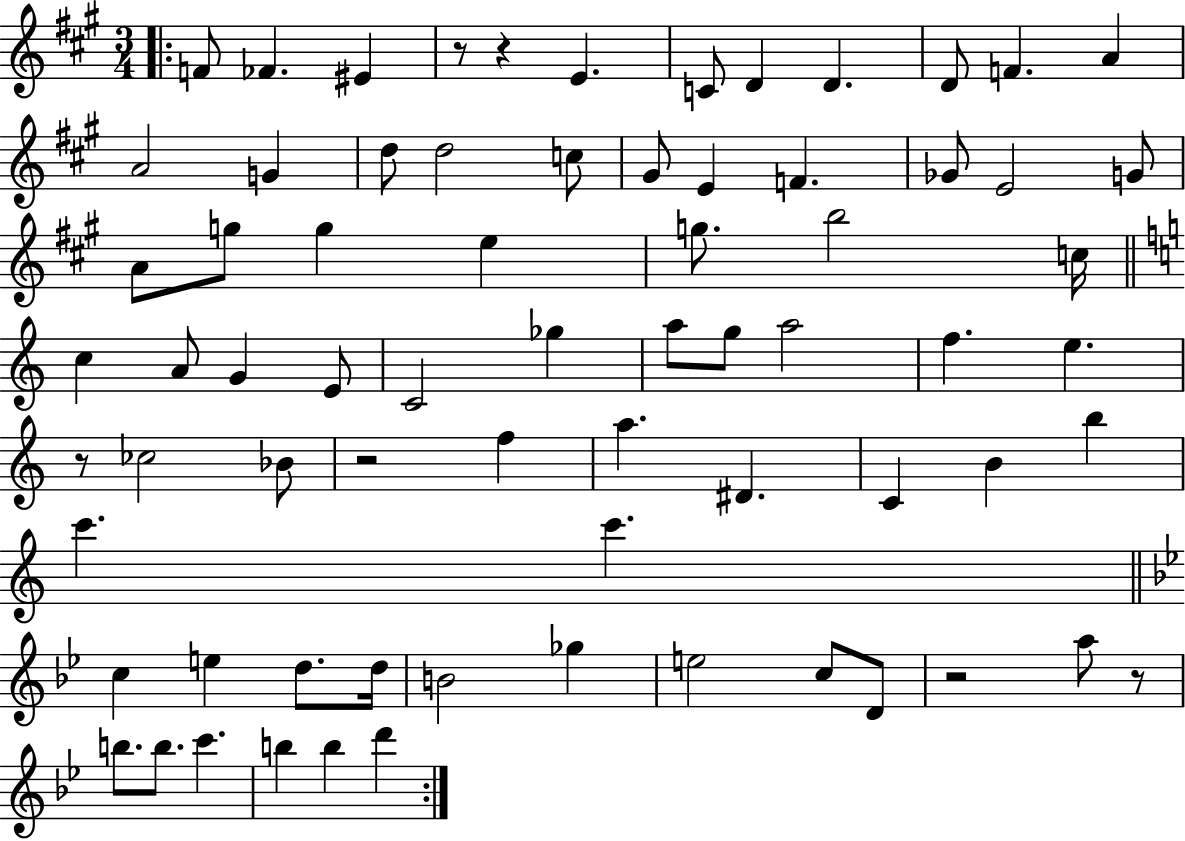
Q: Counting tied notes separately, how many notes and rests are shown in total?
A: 71